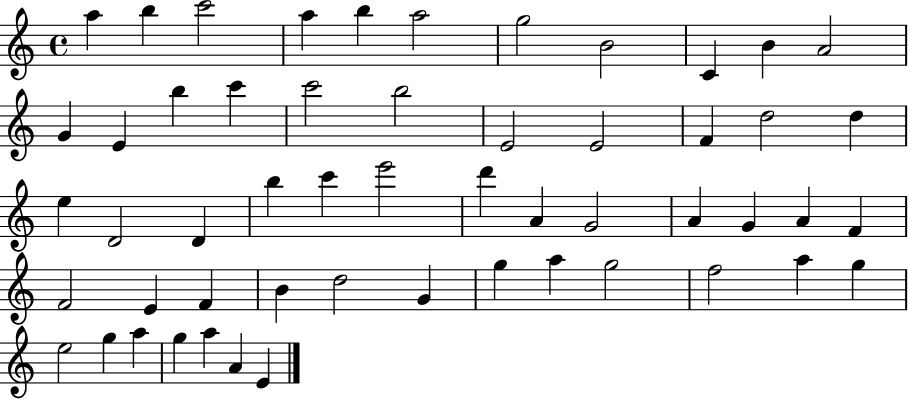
X:1
T:
M:C
L:1/8
K:C
a2 b2 c'4 | a2 b2 a4 | g4 B4 | C2 B2 A4 |
G2 E2 b2 c'2 | c'4 b4 | E4 E4 | F2 d4 d2 |
e2 D4 D2 | b2 c'2 e'4 | d'2 A2 G4 | A2 G2 A2 F2 |
F4 E2 F2 | B2 d4 G2 | g2 a2 g4 | f4 a2 g2 |
e4 g2 a2 | g2 a2 A2 E2 |]